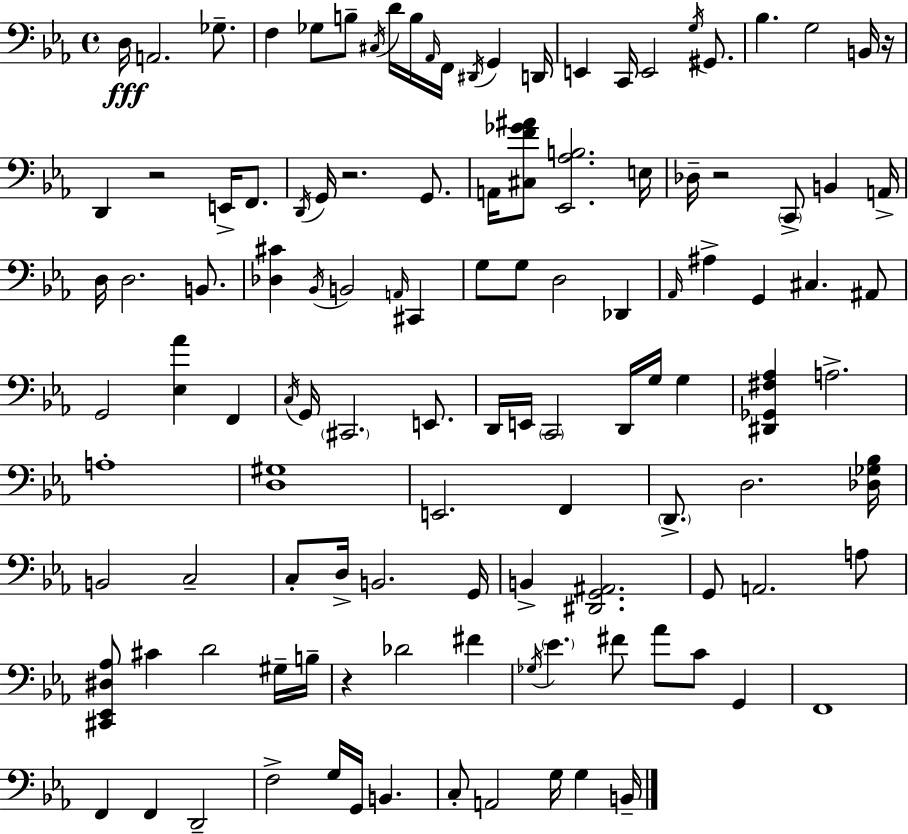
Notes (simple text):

D3/s A2/h. Gb3/e. F3/q Gb3/e B3/e {C#3/s} D4/s B3/s {Ab2/s} F2/s {D#2/s} G2/q D2/s E2/q C2/s E2/h {G3/s} G#2/e. Bb3/q. G3/h B2/s R/s D2/q R/h E2/s F2/e. {D2/s} G2/s R/h. G2/e. A2/s [C#3,F4,Gb4,A#4]/e [Eb2,Ab3,B3]/h. E3/s Db3/s R/h C2/e B2/q A2/s D3/s D3/h. B2/e. [Db3,C#4]/q {Bb2/s} B2/h {A2/s} C#2/q G3/e G3/e D3/h Db2/q {Ab2/s} A#3/q G2/q C#3/q. A#2/e G2/h [Eb3,Ab4]/q F2/q {C3/s} G2/s C#2/h. E2/e. D2/s E2/s C2/h D2/s G3/s G3/q [D#2,Gb2,F#3,Ab3]/q A3/h. A3/w [D3,G#3]/w E2/h. F2/q D2/e. D3/h. [Db3,Gb3,Bb3]/s B2/h C3/h C3/e D3/s B2/h. G2/s B2/q [D#2,G2,A#2]/h. G2/e A2/h. A3/e [C#2,Eb2,D#3,Ab3]/e C#4/q D4/h G#3/s B3/s R/q Db4/h F#4/q {Gb3/s} Eb4/q. F#4/e Ab4/e C4/e G2/q F2/w F2/q F2/q D2/h F3/h G3/s G2/s B2/q. C3/e A2/h G3/s G3/q B2/s